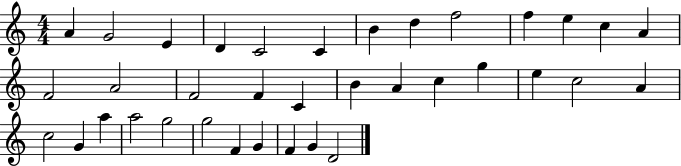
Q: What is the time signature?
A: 4/4